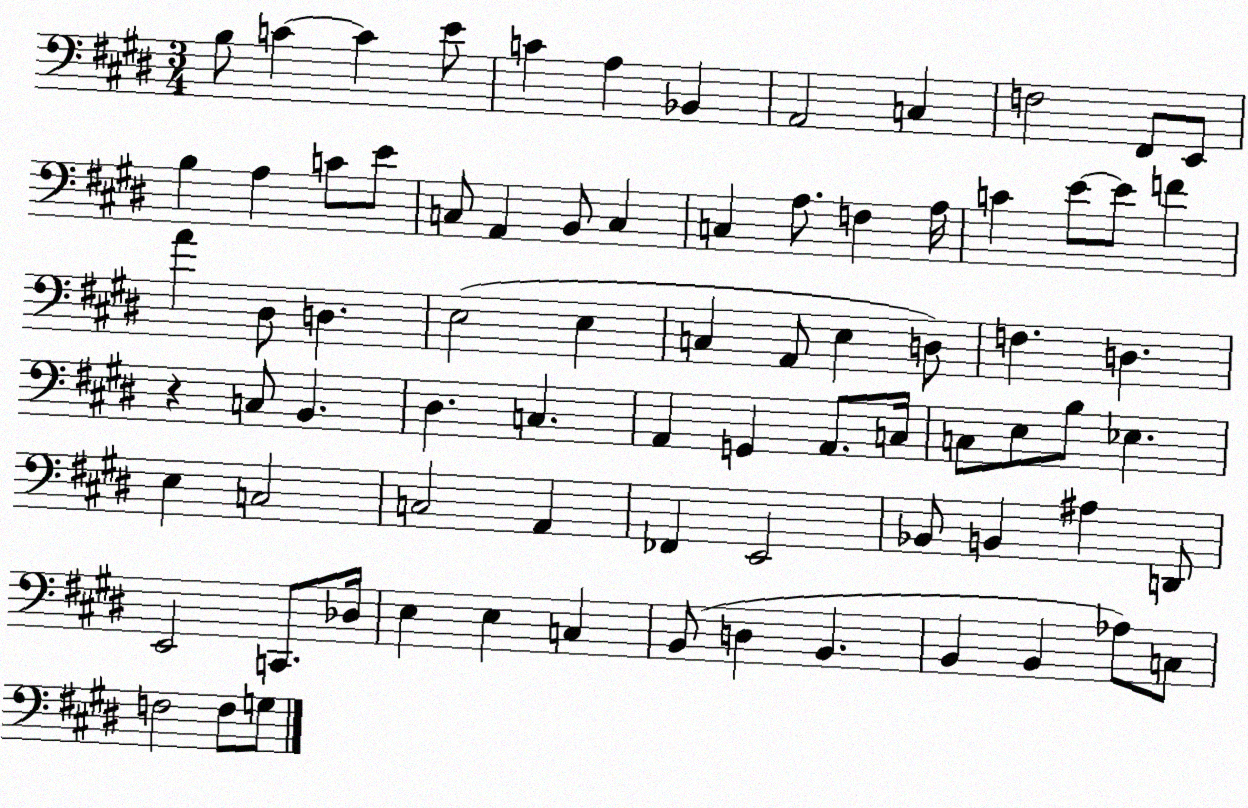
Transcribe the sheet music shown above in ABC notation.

X:1
T:
M:3/4
L:1/8
K:E clef=bass
B, =C2- =C2 E | =C2 A,2 _B,,2 | A,,4 =C,2 | =F,4 ^F,, E,, |
B,2 A,2 =C E | =C, A,,2 B,, =C,2 | =C,2 A,3/2 =F,2 A,/2 | =C2 E- E =F2 |
A2 D, =D,3 | (E,4 E,2 | =C,2 A,, E,2 =D,) | =F,3 =D,3 |
z2 =C, B,,3 | D,3 =C,3 | A,,2 =G,,2 A,,3/2 =C,/2 | =C, E, B, _E,3 |
E,2 =C,4 | =C,4 A,,2 | _F,,2 E,,4 | _B,, =B,,2 ^A,2 =D,, |
E,,4 =C,,3/2 _D,/2 | E,2 E,2 =C,2 | (B,, =D,2 B,,3 | B,,2 B,,2 _A,) =C, |
=F,4 =F, =G, |]